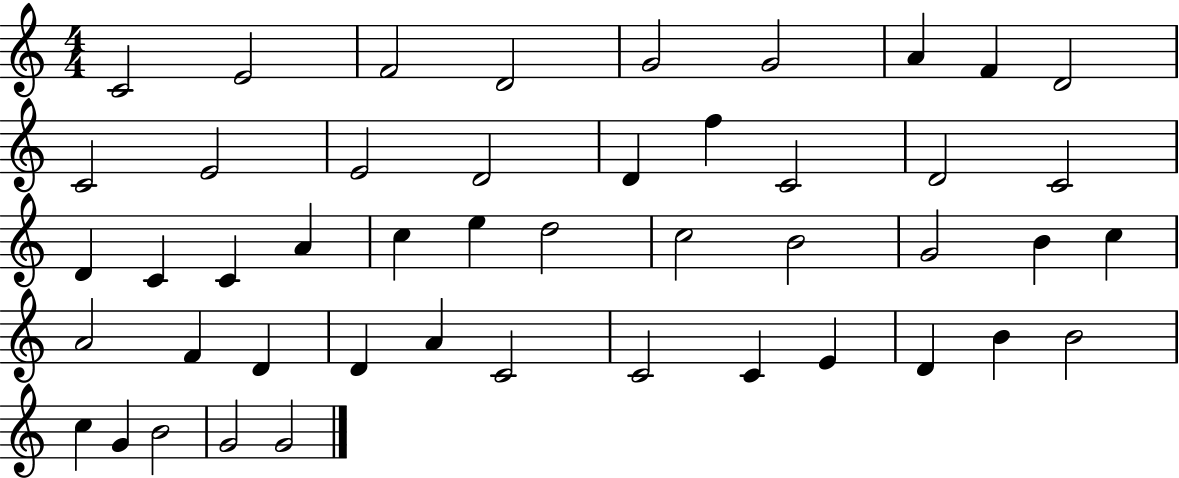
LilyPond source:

{
  \clef treble
  \numericTimeSignature
  \time 4/4
  \key c \major
  c'2 e'2 | f'2 d'2 | g'2 g'2 | a'4 f'4 d'2 | \break c'2 e'2 | e'2 d'2 | d'4 f''4 c'2 | d'2 c'2 | \break d'4 c'4 c'4 a'4 | c''4 e''4 d''2 | c''2 b'2 | g'2 b'4 c''4 | \break a'2 f'4 d'4 | d'4 a'4 c'2 | c'2 c'4 e'4 | d'4 b'4 b'2 | \break c''4 g'4 b'2 | g'2 g'2 | \bar "|."
}